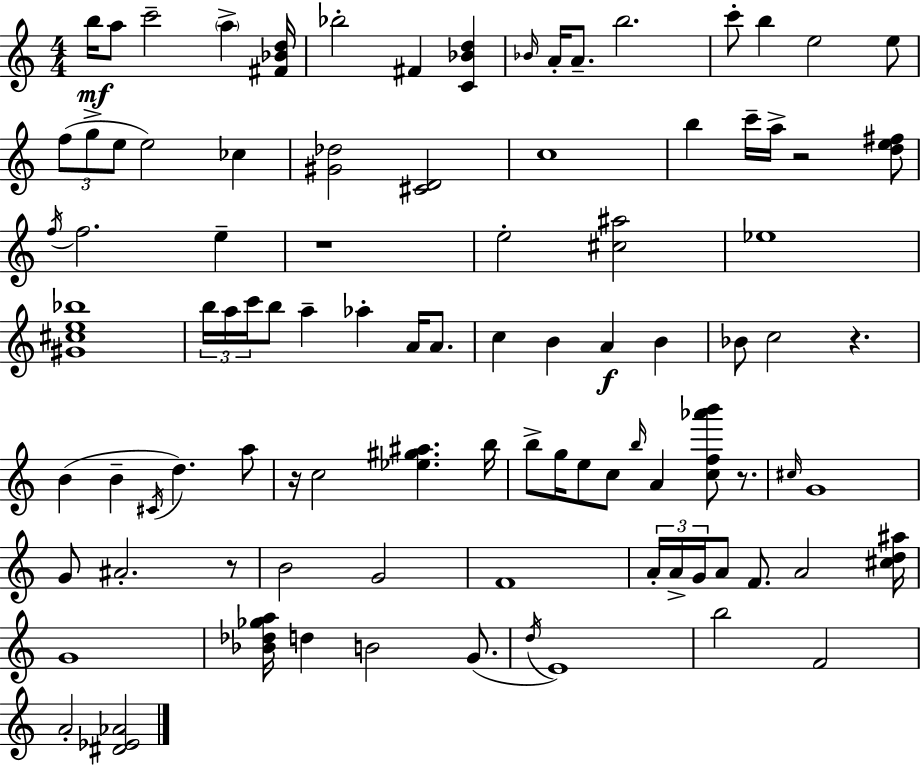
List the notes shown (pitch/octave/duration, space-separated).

B5/s A5/e C6/h A5/q [F#4,Bb4,D5]/s Bb5/h F#4/q [C4,Bb4,D5]/q {Bb4/s} A4/s A4/e. B5/h. C6/e B5/q E5/h E5/e 3(F5/e G5/e E5/e) E5/h Cb5/q [G#4,Db5]/h [C#4,D4]/h C5/w B5/q C6/s A5/s R/h [D5,E5,F#5]/e {F5/s} F5/h. E5/q R/w E5/h [C#5,A#5]/h Eb5/w [G#4,C#5,E5,Bb5]/w 3(B5/s A5/s C6/s) B5/e A5/q Ab5/q A4/s A4/e. C5/q B4/q A4/q B4/q Bb4/e C5/h R/q. B4/q B4/q {C#4/s} D5/q. A5/e R/s C5/h [Eb5,G#5,A#5]/q. B5/s B5/e G5/s E5/e C5/e {B5/s} A4/q [C5,F5,Ab6,B6]/e R/e. {C#5/s} G4/w G4/e A#4/h. R/e B4/h G4/h F4/w 3(A4/s A4/s G4/s) A4/e F4/e. A4/h [C#5,D5,A#5]/s G4/w [Bb4,Db5,Gb5,A5]/s D5/q B4/h G4/e. {D5/s} E4/w B5/h F4/h A4/h [D#4,Eb4,Ab4]/h